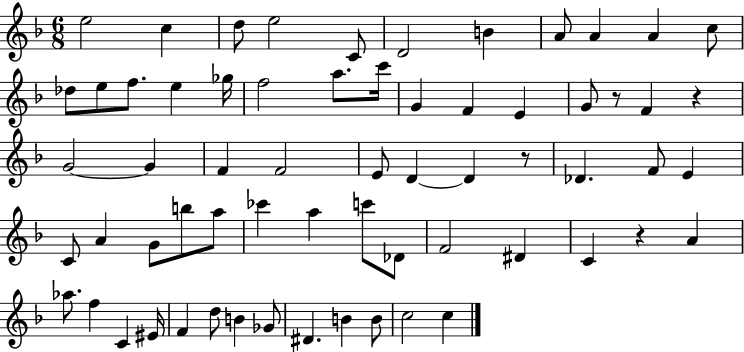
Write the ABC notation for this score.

X:1
T:
M:6/8
L:1/8
K:F
e4 c2 | d e4 C | D4 =B2 | A A2 A2 c |
_d e f3/2 e2 _g/2 | f4 a3/2 c'/2 | G2 F2 E2 | G z F2 z2 |
G4- G2 | F2 F4 | E D2- D2 z | _D3 F E2 |
C A2 G =b a | _c'2 a2 =c' _D | F4 ^D2 | C2 z2 A2 |
_a3/2 f2 C2 ^E/2 | F2 d =B2 _G | ^D3 =B2 =B | c4 c2 |]